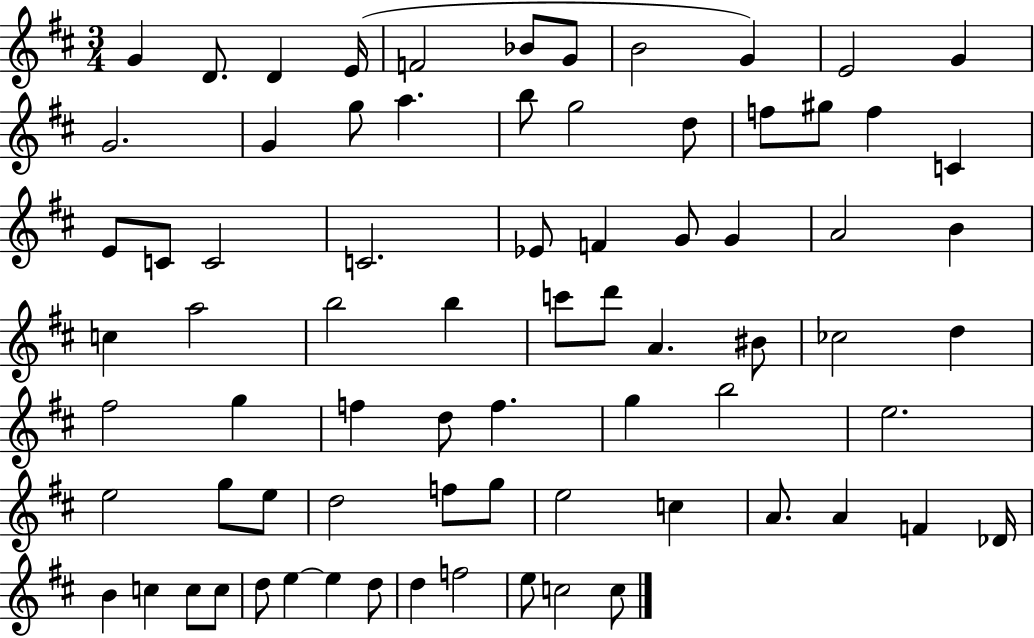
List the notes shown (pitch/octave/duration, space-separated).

G4/q D4/e. D4/q E4/s F4/h Bb4/e G4/e B4/h G4/q E4/h G4/q G4/h. G4/q G5/e A5/q. B5/e G5/h D5/e F5/e G#5/e F5/q C4/q E4/e C4/e C4/h C4/h. Eb4/e F4/q G4/e G4/q A4/h B4/q C5/q A5/h B5/h B5/q C6/e D6/e A4/q. B#4/e Cb5/h D5/q F#5/h G5/q F5/q D5/e F5/q. G5/q B5/h E5/h. E5/h G5/e E5/e D5/h F5/e G5/e E5/h C5/q A4/e. A4/q F4/q Db4/s B4/q C5/q C5/e C5/e D5/e E5/q E5/q D5/e D5/q F5/h E5/e C5/h C5/e